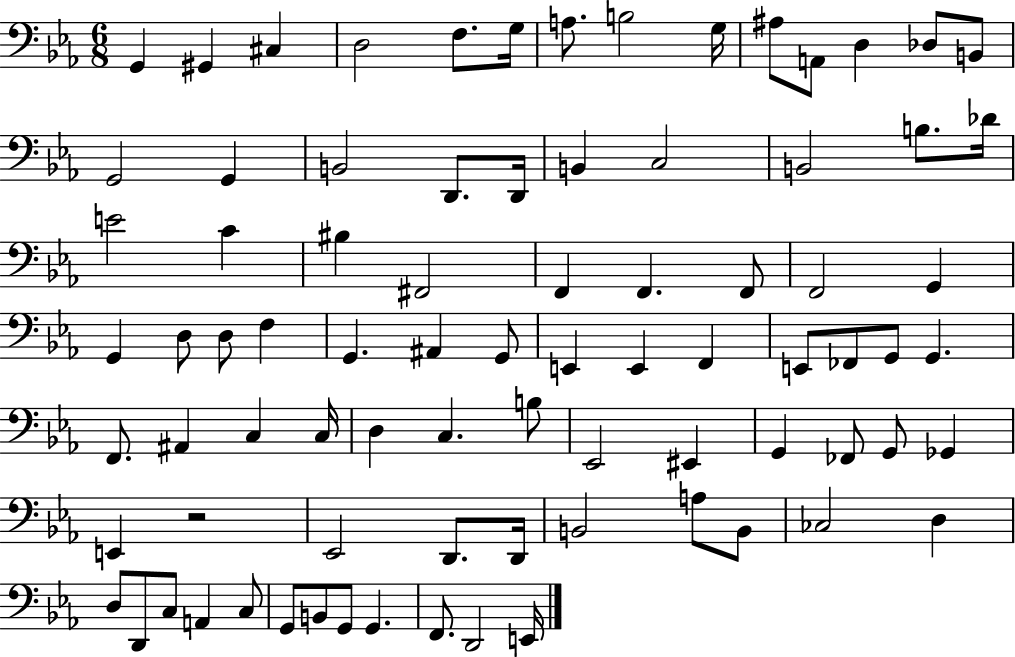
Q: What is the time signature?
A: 6/8